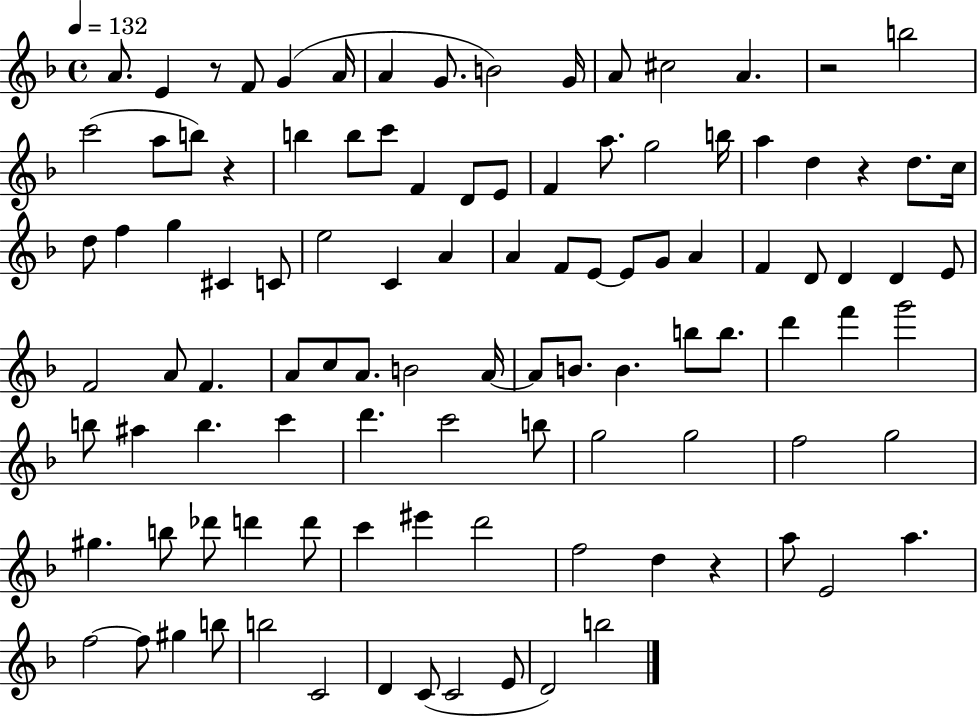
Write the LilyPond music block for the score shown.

{
  \clef treble
  \time 4/4
  \defaultTimeSignature
  \key f \major
  \tempo 4 = 132
  a'8. e'4 r8 f'8 g'4( a'16 | a'4 g'8. b'2) g'16 | a'8 cis''2 a'4. | r2 b''2 | \break c'''2( a''8 b''8) r4 | b''4 b''8 c'''8 f'4 d'8 e'8 | f'4 a''8. g''2 b''16 | a''4 d''4 r4 d''8. c''16 | \break d''8 f''4 g''4 cis'4 c'8 | e''2 c'4 a'4 | a'4 f'8 e'8~ e'8 g'8 a'4 | f'4 d'8 d'4 d'4 e'8 | \break f'2 a'8 f'4. | a'8 c''8 a'8. b'2 a'16~ | a'8 b'8. b'4. b''8 b''8. | d'''4 f'''4 g'''2 | \break b''8 ais''4 b''4. c'''4 | d'''4. c'''2 b''8 | g''2 g''2 | f''2 g''2 | \break gis''4. b''8 des'''8 d'''4 d'''8 | c'''4 eis'''4 d'''2 | f''2 d''4 r4 | a''8 e'2 a''4. | \break f''2~ f''8 gis''4 b''8 | b''2 c'2 | d'4 c'8( c'2 e'8 | d'2) b''2 | \break \bar "|."
}